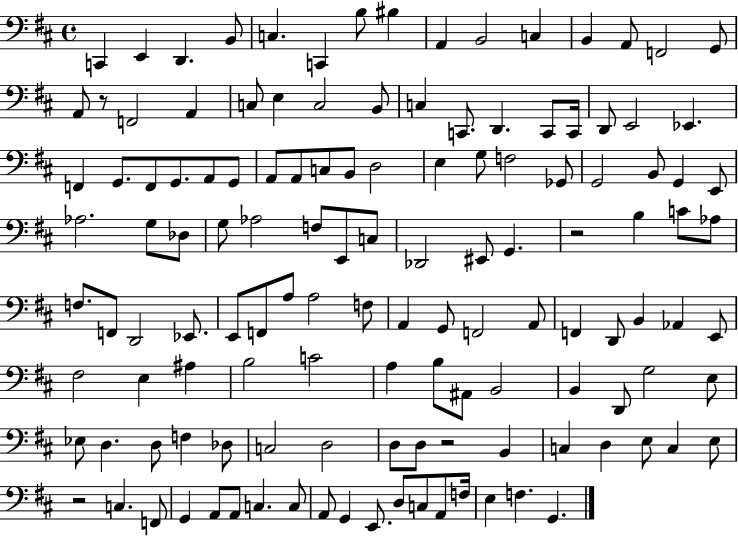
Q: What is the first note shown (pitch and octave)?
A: C2